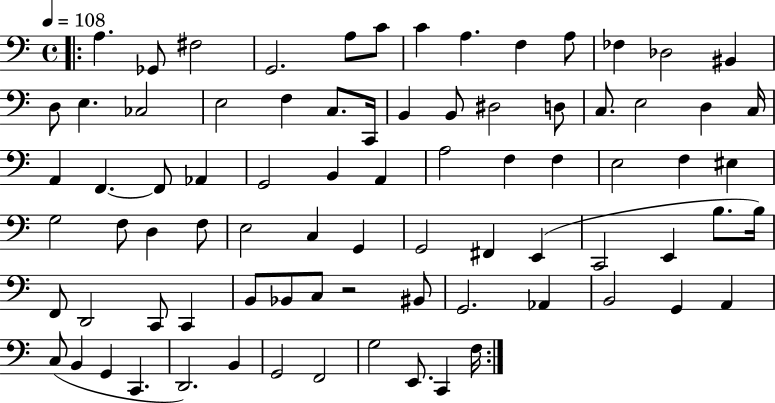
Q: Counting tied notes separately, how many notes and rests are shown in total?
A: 81